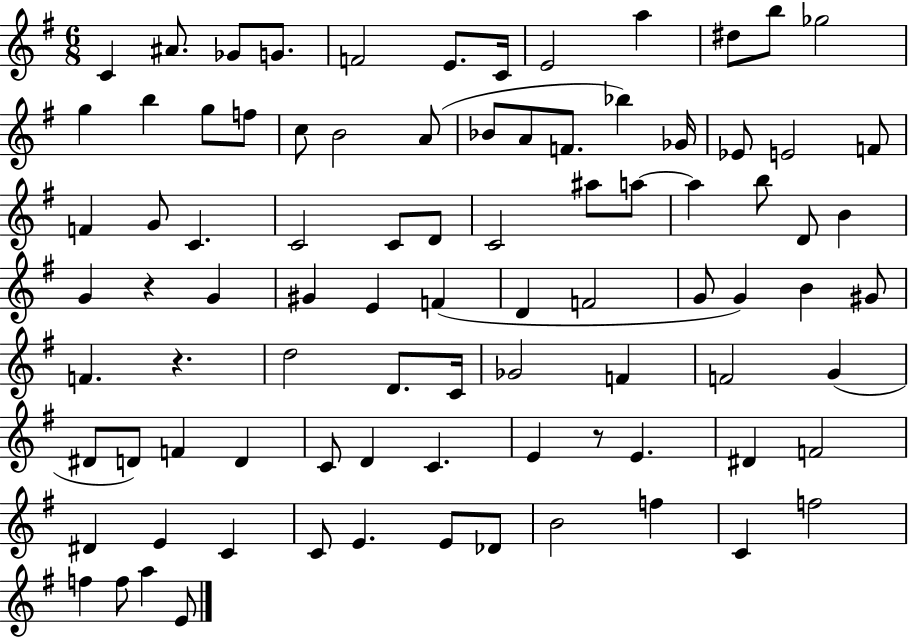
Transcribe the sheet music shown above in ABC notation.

X:1
T:
M:6/8
L:1/8
K:G
C2 ^A3/2 _G =G3/2 | =F4 E3/2 C/2 | E4 a2 | ^d b _g4 |
g2 b2 g =f | c B4 (A | _B A =F3/2 _b2) _G/2 | _E =E4 =F |
=F2 G C3 | C4 C D | C4 ^a =a- | a2 b D B2 |
G2 z2 G2 | ^G2 E2 (=F2 | D2 =F4 | G G2) B2 ^G |
=F3 z3 | d4 D3/2 C/2 | _G4 =F2 | =F4 (G2 |
^D =D) =F2 =D2 | C D2 C3 | E2 z E3 | ^D2 =F4 |
^D2 E2 C2 | C E3 E _D | B4 =f2 | C2 =f4 |
=f2 =f a2 E |]